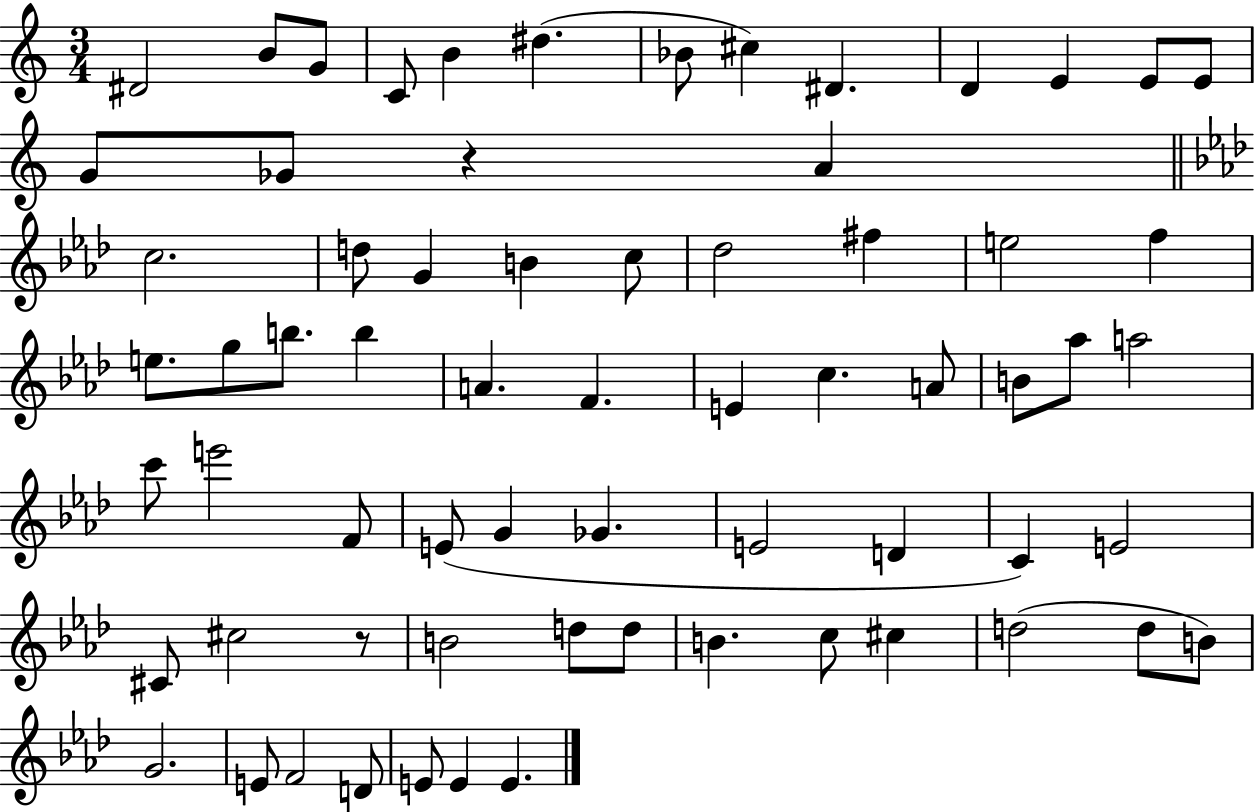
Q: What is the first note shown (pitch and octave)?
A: D#4